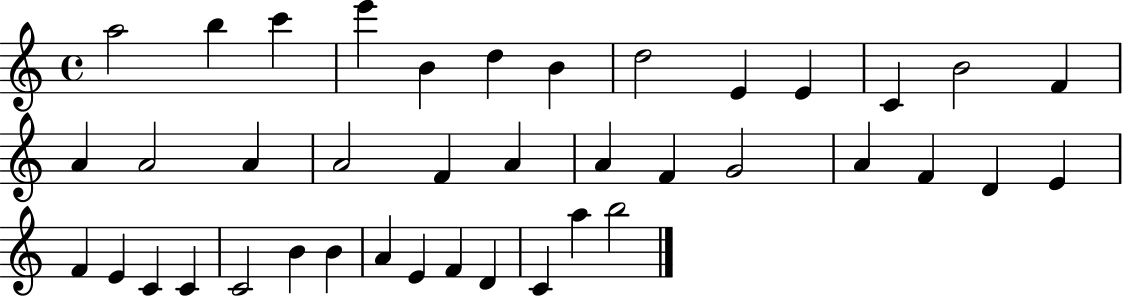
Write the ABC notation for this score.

X:1
T:
M:C
L:1/8
K:C
a4 b2 c'2 | e'2 B2 d2 B2 | d4 E2 E2 | C2 B4 F2 |
A2 A4 A2 | A4 F2 A2 | A2 F2 G4 | A2 F2 D2 E2 |
F2 E2 C2 C2 | C4 B2 B2 | A2 E2 F2 D2 | C2 a2 b4 |]